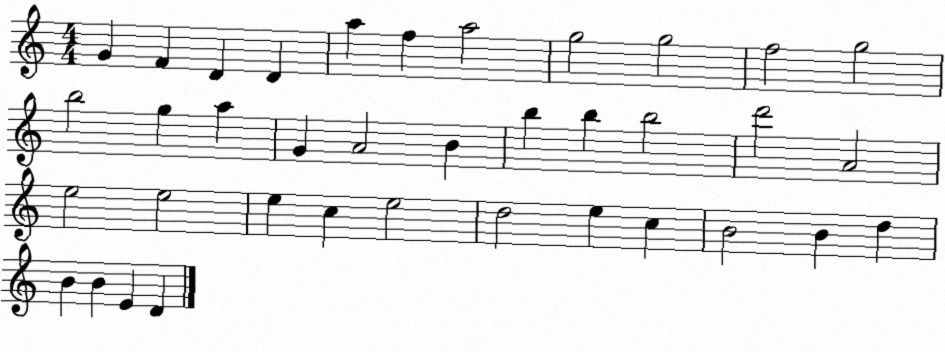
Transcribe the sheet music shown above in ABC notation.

X:1
T:
M:4/4
L:1/8
K:C
G2 F2 D2 D2 | a2 f2 a4 | g4 g4 | f4 g4 |
b4 g2 a2 | G2 A4 B2 | b2 b2 b4 | d'4 A4 |
e4 e4 | e2 c2 e4 | d4 e2 c2 | B4 B2 d2 |
B2 B2 E2 D2 |]